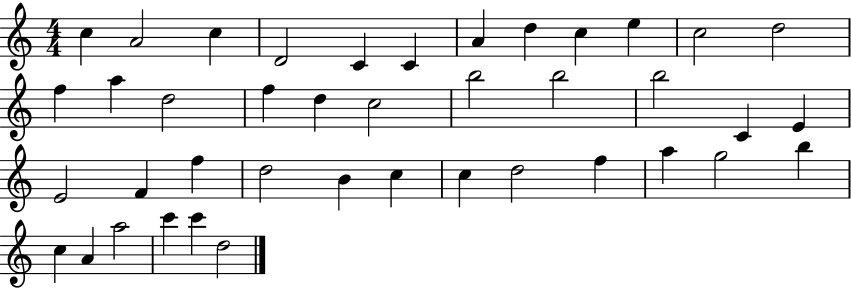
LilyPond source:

{
  \clef treble
  \numericTimeSignature
  \time 4/4
  \key c \major
  c''4 a'2 c''4 | d'2 c'4 c'4 | a'4 d''4 c''4 e''4 | c''2 d''2 | \break f''4 a''4 d''2 | f''4 d''4 c''2 | b''2 b''2 | b''2 c'4 e'4 | \break e'2 f'4 f''4 | d''2 b'4 c''4 | c''4 d''2 f''4 | a''4 g''2 b''4 | \break c''4 a'4 a''2 | c'''4 c'''4 d''2 | \bar "|."
}